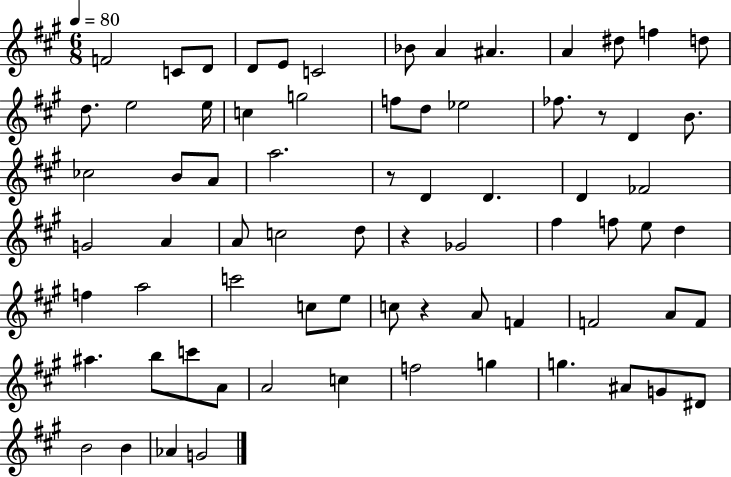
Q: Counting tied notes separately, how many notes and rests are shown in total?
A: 73